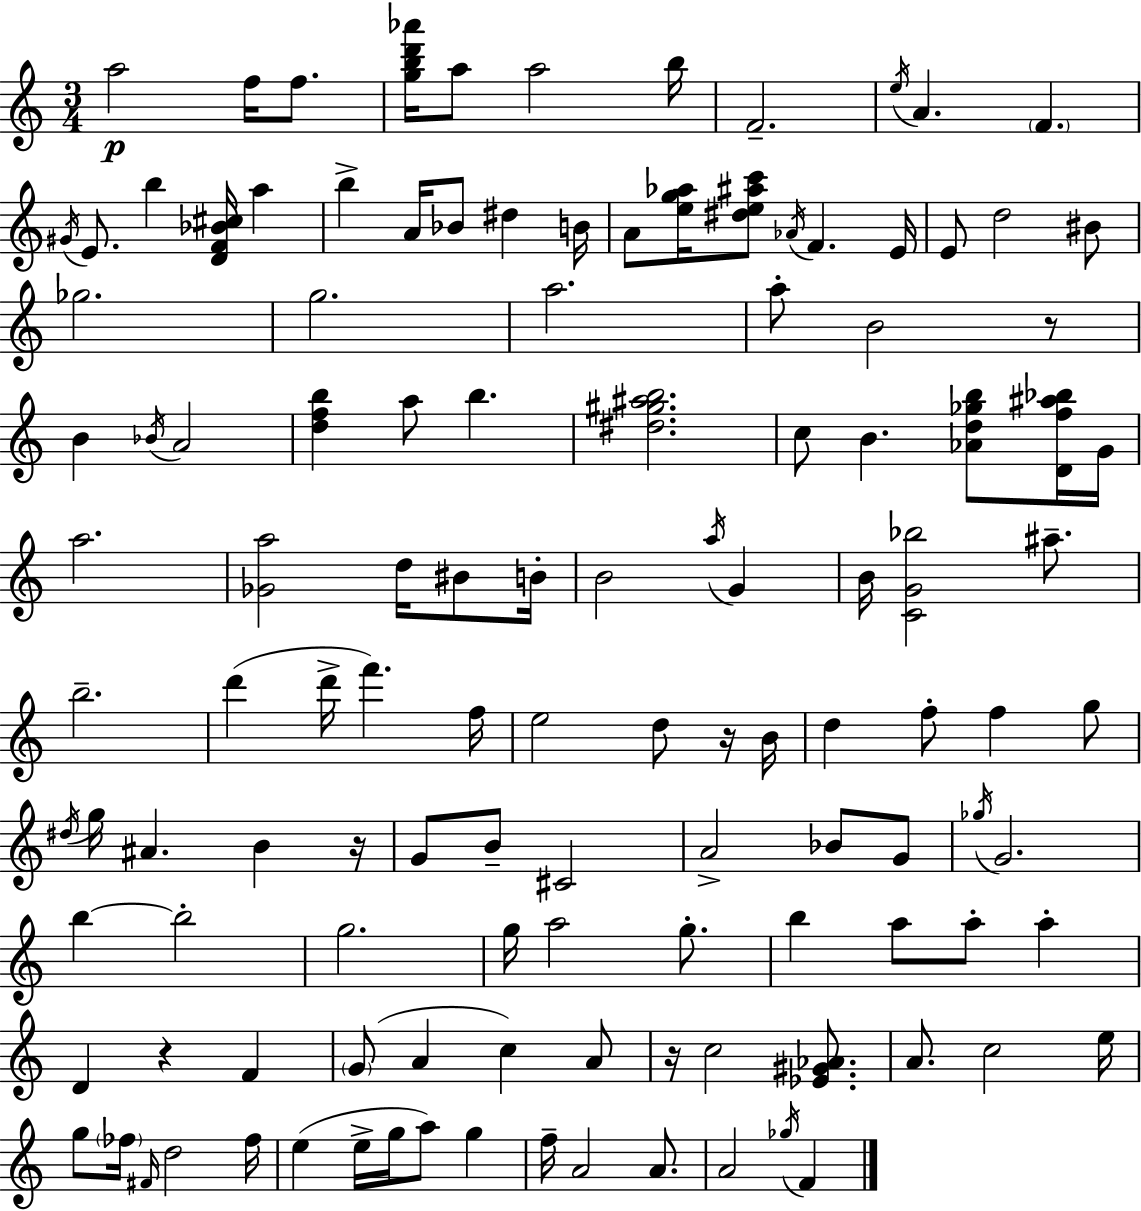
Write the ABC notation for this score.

X:1
T:
M:3/4
L:1/8
K:C
!p!a4 f/2 f3/2 | [gbd'_a']/2 =a =a4 b/2 | !tenuto!F6 | {/e/2} A3 F3 |
{/^G/2} E3/2 b2 [DF_B^c]/2 a2 | !accent!b2 A/2 _B ^d2 =B/2 | A [eg_a]/2 [^de^ac'] {/_A/2} F3 E/2 | E d4 ^B |
_g6 | g6 | a6 | .a B4 z |
B2 {/_B/2} A4 | [dfb]2 a b3 | [^d^g^ab]6 | c B3 [_Ad_gb] [Df^a_b]/2 =G/2 |
a6 | [_Ga]4 d/2 ^B .=B/2 | B4 {/a/2} G2 | B/2 [CG_b]4 !tenuto!^a3/2 |
!tenuto!b6 | (d'2 !accent!d'/2 f'3) f/2 | e4 d z/2 B/2 | d2 .f f2 g |
{/^d/2} g/2 ^A3 B2 z/2 | G !tenuto!B ^C4 | !accent!A4 _B G | {/_g/2} =G6 |
b2- .b4 | g6 | g/2 a4 .g3/2 | b2 a .a .a2 |
D2 z2 F2 | (G A2 c2) A | z/2 c4 [_E^G_A]3/2 | A3/2 c4 e/2 |
g _f/2 {^F/2} d4 _f/2 | (e2 !accent!e/2 g/2 a) g2 | !tenuto!f/2 A4 A3/2 | A4 {/_g/2} F2 |]